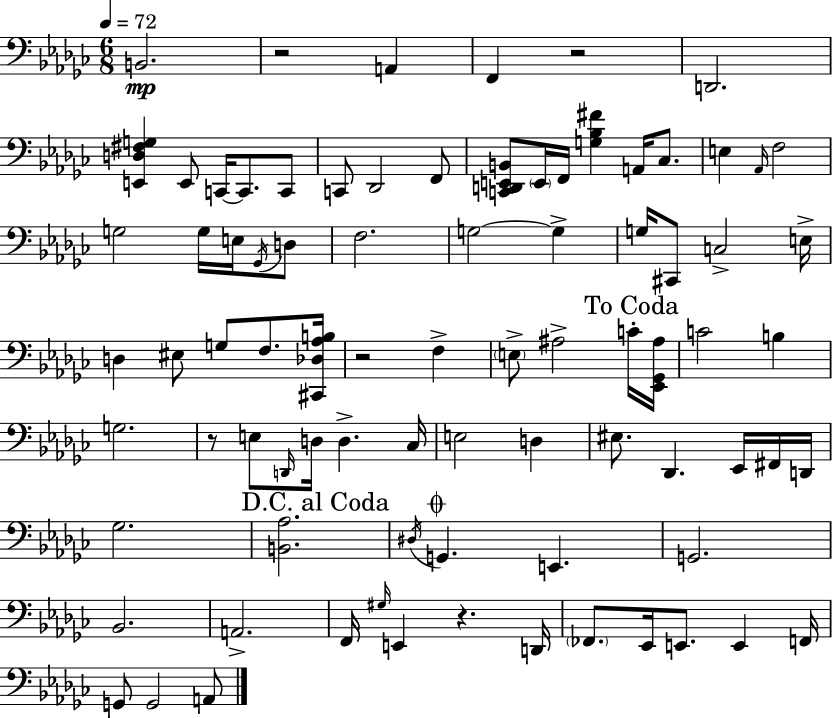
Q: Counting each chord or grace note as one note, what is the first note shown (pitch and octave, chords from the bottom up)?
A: B2